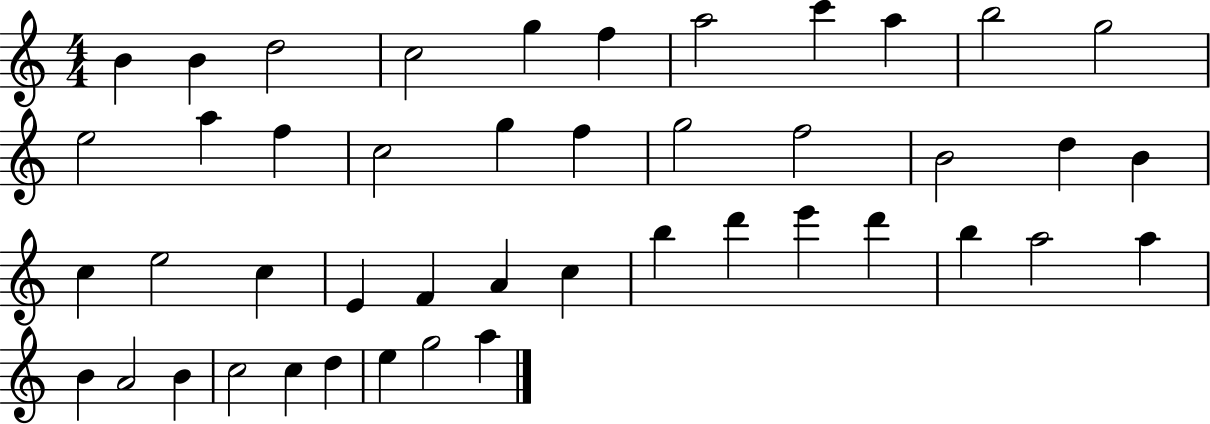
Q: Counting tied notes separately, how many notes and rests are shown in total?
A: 45